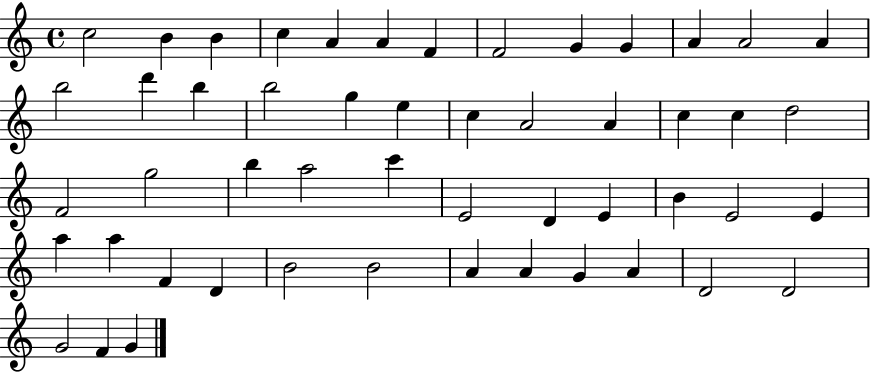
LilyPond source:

{
  \clef treble
  \time 4/4
  \defaultTimeSignature
  \key c \major
  c''2 b'4 b'4 | c''4 a'4 a'4 f'4 | f'2 g'4 g'4 | a'4 a'2 a'4 | \break b''2 d'''4 b''4 | b''2 g''4 e''4 | c''4 a'2 a'4 | c''4 c''4 d''2 | \break f'2 g''2 | b''4 a''2 c'''4 | e'2 d'4 e'4 | b'4 e'2 e'4 | \break a''4 a''4 f'4 d'4 | b'2 b'2 | a'4 a'4 g'4 a'4 | d'2 d'2 | \break g'2 f'4 g'4 | \bar "|."
}